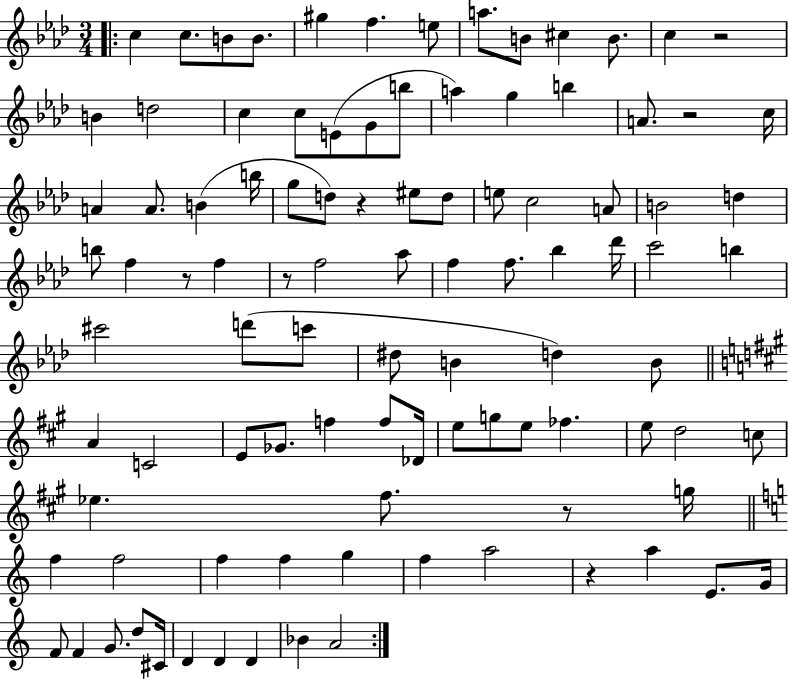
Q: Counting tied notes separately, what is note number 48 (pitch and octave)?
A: B5